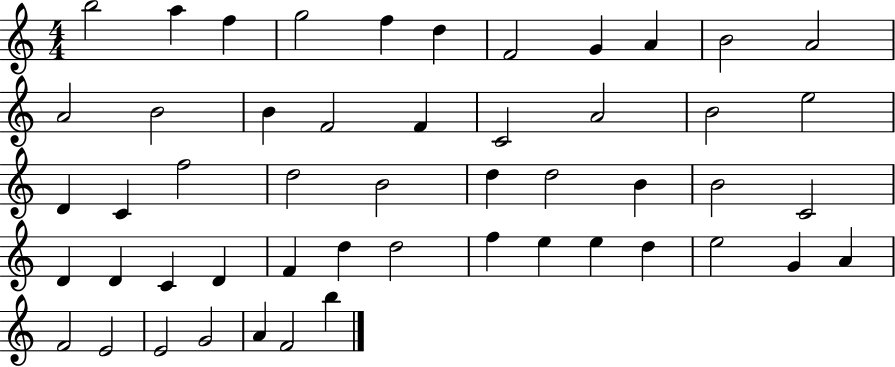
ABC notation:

X:1
T:
M:4/4
L:1/8
K:C
b4 a2 f2 | g4 f2 d2 | F4 G2 A2 | B4 A4 |
A4 B4 | B2 F4 F2 | C4 A4 | B4 e4 |
D2 C2 f4 | d4 B4 | d2 d4 B2 | B4 C4 |
D2 D2 C2 D2 | F2 d2 d4 | f2 e2 e2 d2 | e4 G2 A2 |
F4 E4 | E4 G4 | A2 F4 b2 |]